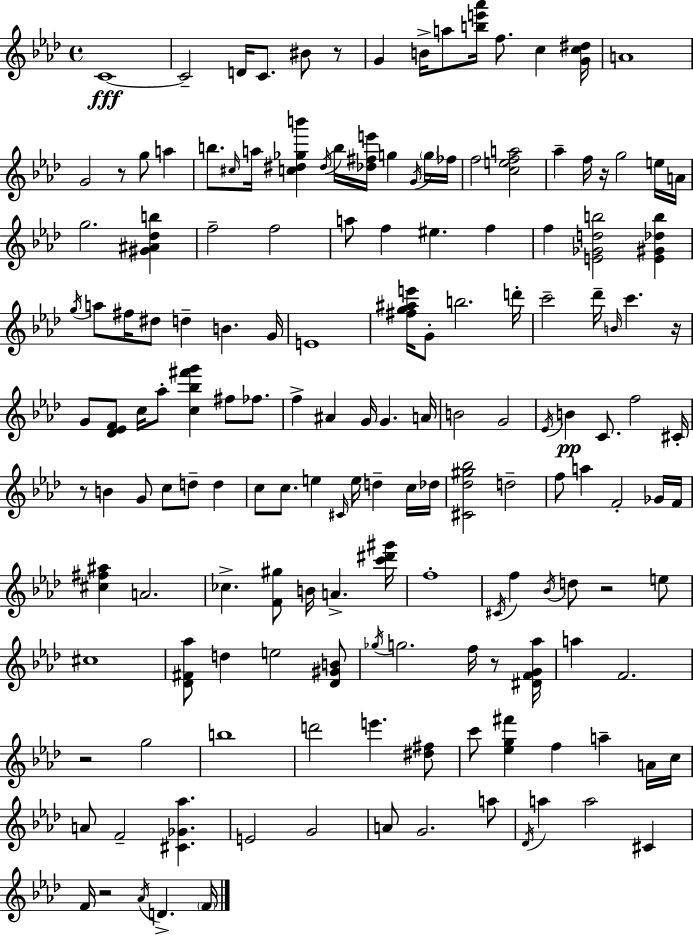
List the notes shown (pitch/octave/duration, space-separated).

C4/w C4/h D4/s C4/e. B#4/e R/e G4/q B4/s A5/e [B5,E6,Ab6]/s F5/e. C5/q [G4,C5,D#5]/s A4/w G4/h R/e G5/e A5/q B5/e. {C#5/s} A5/s [C5,D#5,Gb5,B6]/q {D#5/s} B5/s [Db5,F#5,E6]/s G5/q {G4/s} G5/s Fb5/s F5/h [C5,E5,F5,A5]/h Ab5/q F5/s R/s G5/h E5/s A4/s G5/h. [G#4,A#4,Db5,B5]/q F5/h F5/h A5/e F5/q E#5/q. F5/q F5/q [E4,Gb4,D5,B5]/h [E4,G#4,Db5,B5]/q {G5/s} A5/e F#5/s D#5/e D5/q B4/q. G4/s E4/w [F#5,G5,A#5,E6]/s G4/e B5/h. D6/s C6/h Db6/s {B4/s} C6/q. R/s G4/e [Db4,Eb4,F4]/e C5/s Ab5/e [C5,Bb5,F#6,G6]/q F#5/e Fb5/e. F5/q A#4/q G4/s G4/q. A4/s B4/h G4/h {Eb4/s} B4/q C4/e. F5/h C#4/s R/e B4/q G4/e C5/e D5/e D5/q C5/e C5/e. E5/q {C#4/s} E5/s D5/q C5/s Db5/s [C#4,Db5,G#5,Bb5]/h D5/h F5/e A5/q F4/h Gb4/s F4/s [C#5,F#5,A#5]/q A4/h. Cb5/q. [F4,G#5]/e B4/s A4/q. [C6,D#6,G#6]/s F5/w {C#4/s} F5/q {Bb4/s} D5/e R/h E5/e C#5/w [Db4,F#4,Ab5]/e D5/q E5/h [Db4,G#4,B4]/e {Gb5/s} G5/h. F5/s R/e [D#4,F4,G4,Ab5]/s A5/q F4/h. R/h G5/h B5/w D6/h E6/q. [D#5,F#5]/e C6/e [Eb5,G5,F#6]/q F5/q A5/q A4/s C5/s A4/e F4/h [C#4,Gb4,Ab5]/q. E4/h G4/h A4/e G4/h. A5/e {Db4/s} A5/q A5/h C#4/q F4/s R/h {Ab4/s} D4/q. F4/s